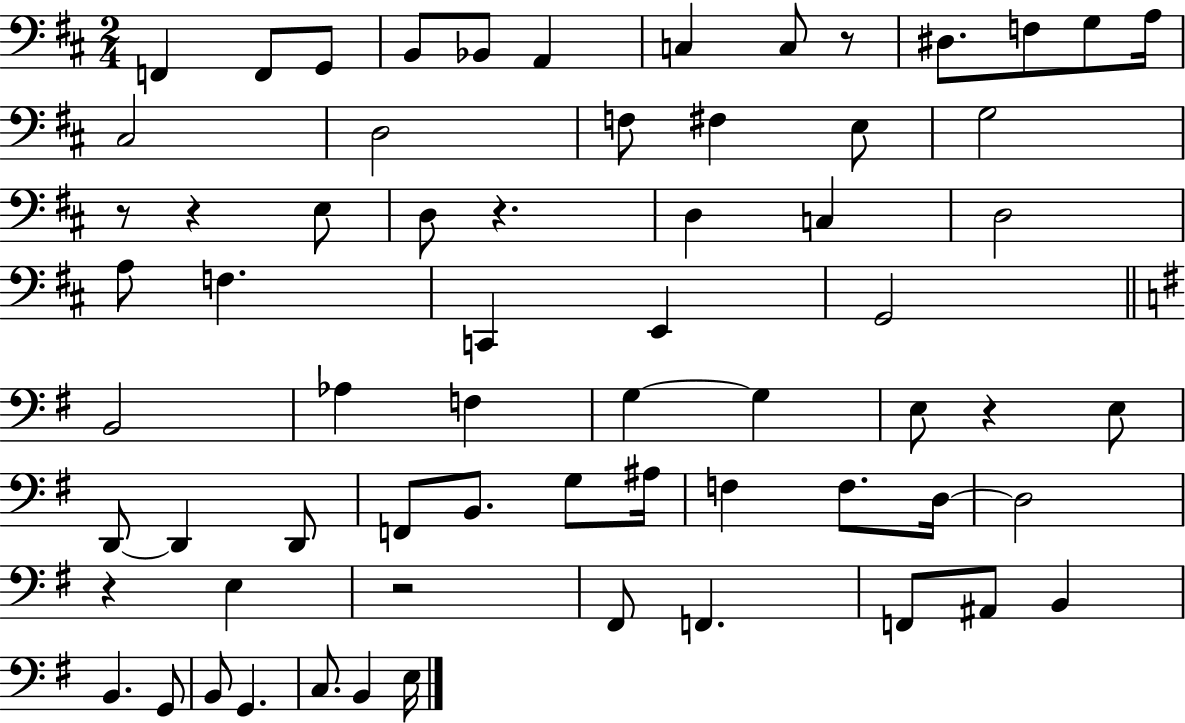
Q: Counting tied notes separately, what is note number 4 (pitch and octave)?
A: B2